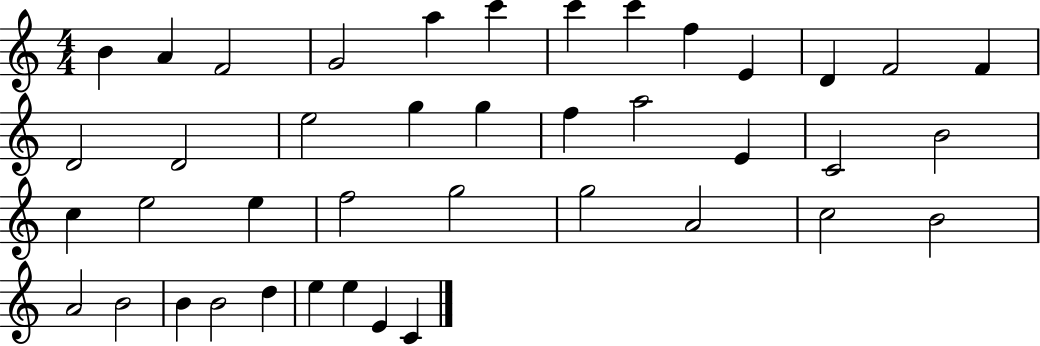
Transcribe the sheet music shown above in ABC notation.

X:1
T:
M:4/4
L:1/8
K:C
B2 A2 F4 | G4 a2 c'2 | c'2 c'2 f2 E2 | D2 F4 F2 |
D4 D4 | e4 g2 g2 | f2 a4 E2 | C4 B4 |
c2 e4 e2 | f4 g4 | g4 A4 | c4 B4 |
A4 B4 | B2 B4 d2 | e2 e2 E2 C2 |]